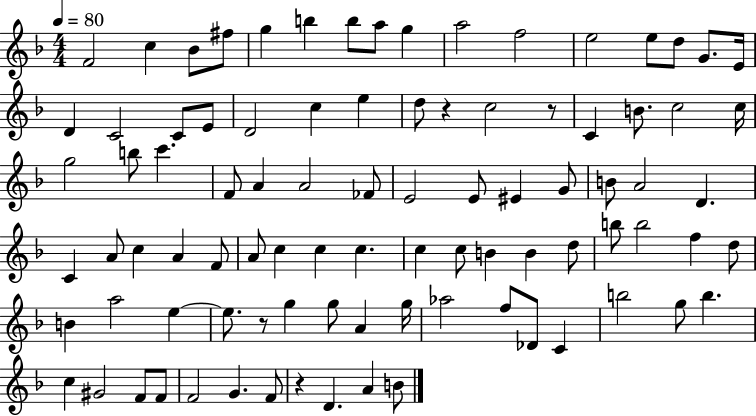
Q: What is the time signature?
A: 4/4